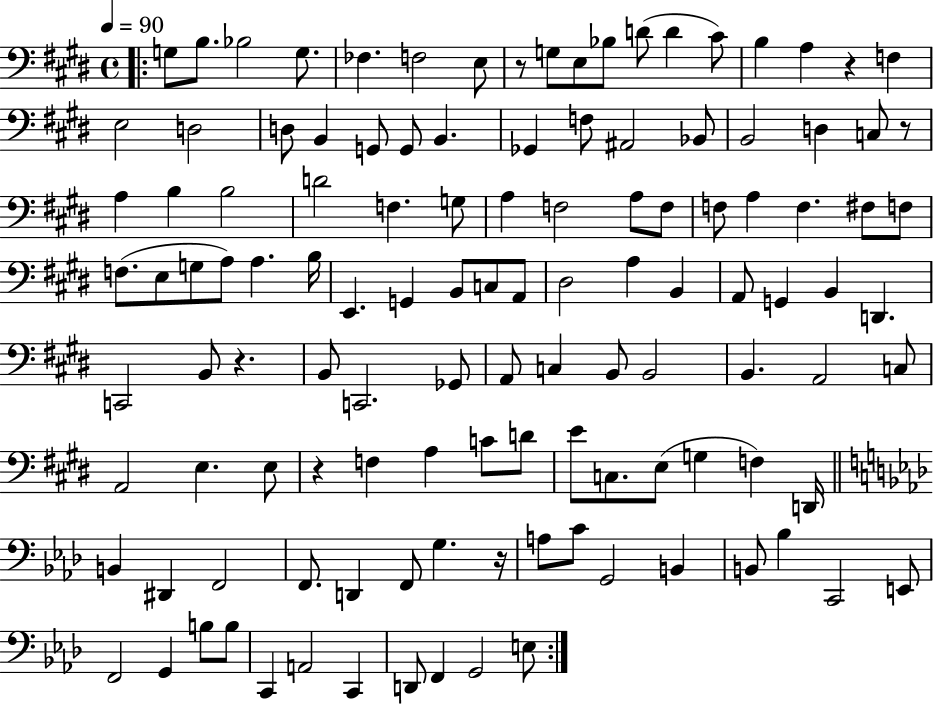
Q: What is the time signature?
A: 4/4